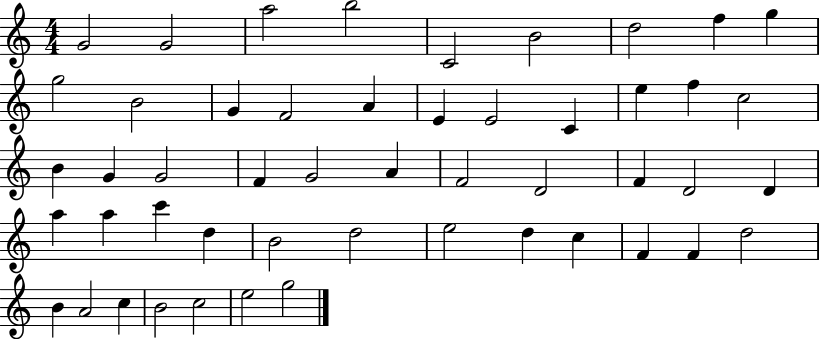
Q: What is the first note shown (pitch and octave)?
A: G4